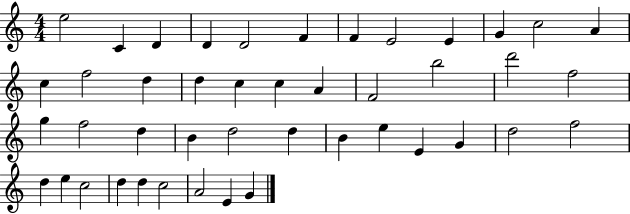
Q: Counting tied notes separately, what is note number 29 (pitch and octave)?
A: D5